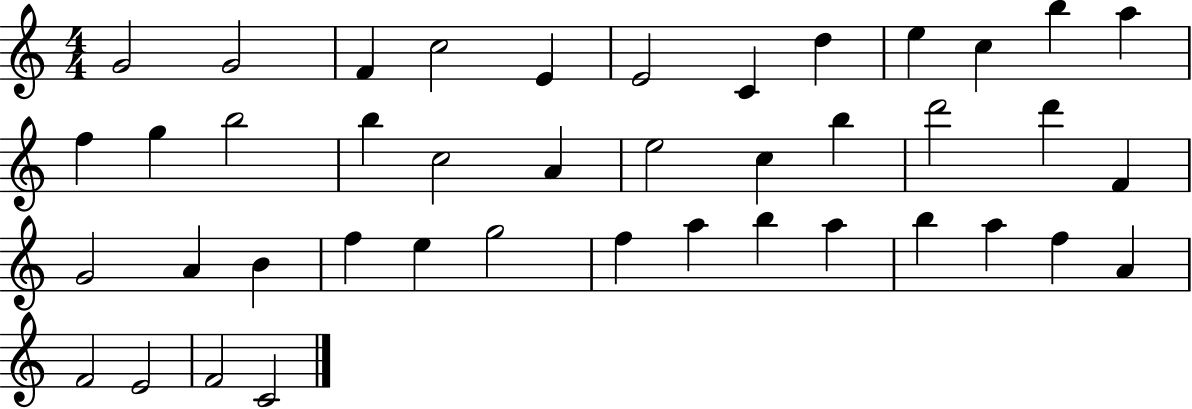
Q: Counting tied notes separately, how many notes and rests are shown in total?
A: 42